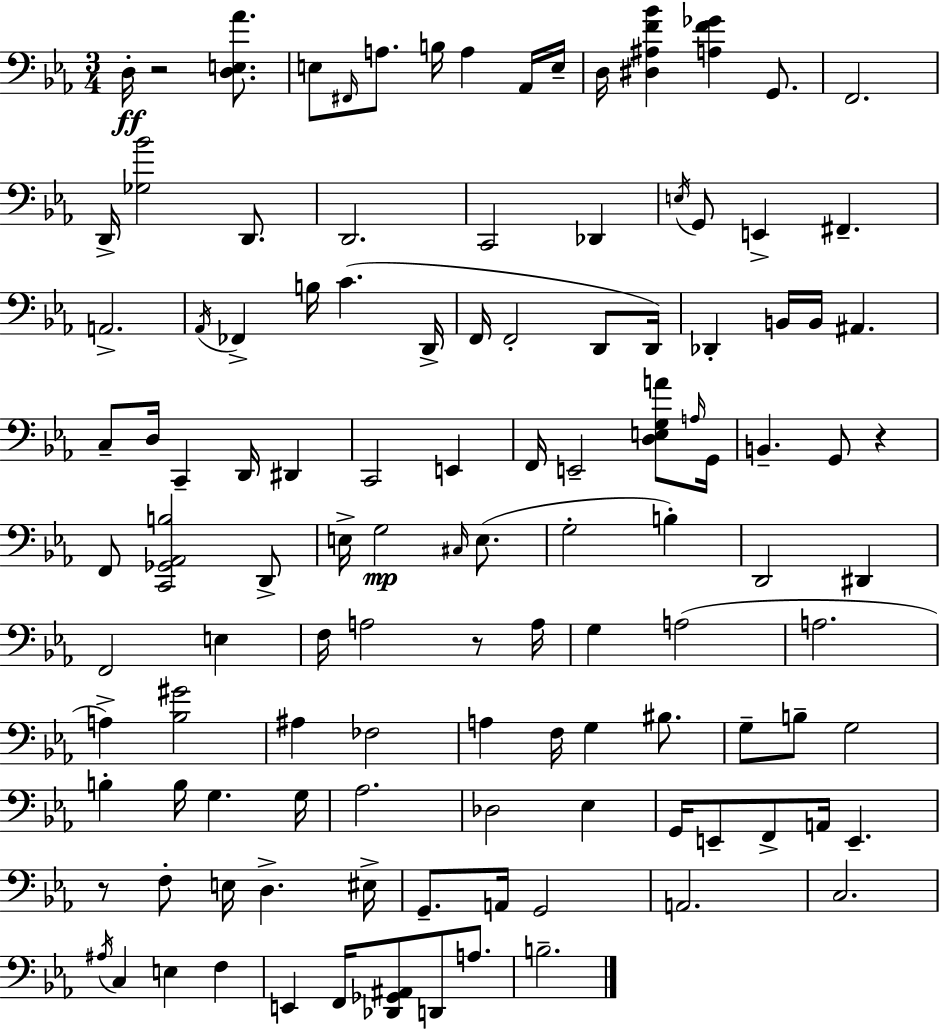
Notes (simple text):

D3/s R/h [D3,E3,Ab4]/e. E3/e {F#2/s} A3/e. B3/s A3/q Ab2/s E3/s D3/s [D#3,A#3,F4,Bb4]/q [A3,F4,Gb4]/q G2/e. F2/h. D2/s [Gb3,Bb4]/h D2/e. D2/h. C2/h Db2/q {E3/s} G2/e E2/q F#2/q. A2/h. {Ab2/s} Fb2/q B3/s C4/q. D2/s F2/s F2/h D2/e D2/s Db2/q B2/s B2/s A#2/q. C3/e D3/s C2/q D2/s D#2/q C2/h E2/q F2/s E2/h [D3,E3,G3,A4]/e {A3/s} G2/s B2/q. G2/e R/q F2/e [C2,Gb2,Ab2,B3]/h D2/e E3/s G3/h {C#3/s} E3/e. G3/h B3/q D2/h D#2/q F2/h E3/q F3/s A3/h R/e A3/s G3/q A3/h A3/h. A3/q [Bb3,G#4]/h A#3/q Fb3/h A3/q F3/s G3/q B#3/e. G3/e B3/e G3/h B3/q B3/s G3/q. G3/s Ab3/h. Db3/h Eb3/q G2/s E2/e F2/e A2/s E2/q. R/e F3/e E3/s D3/q. E#3/s G2/e. A2/s G2/h A2/h. C3/h. {A#3/s} C3/q E3/q F3/q E2/q F2/s [Db2,Gb2,A#2]/e D2/e A3/e. B3/h.